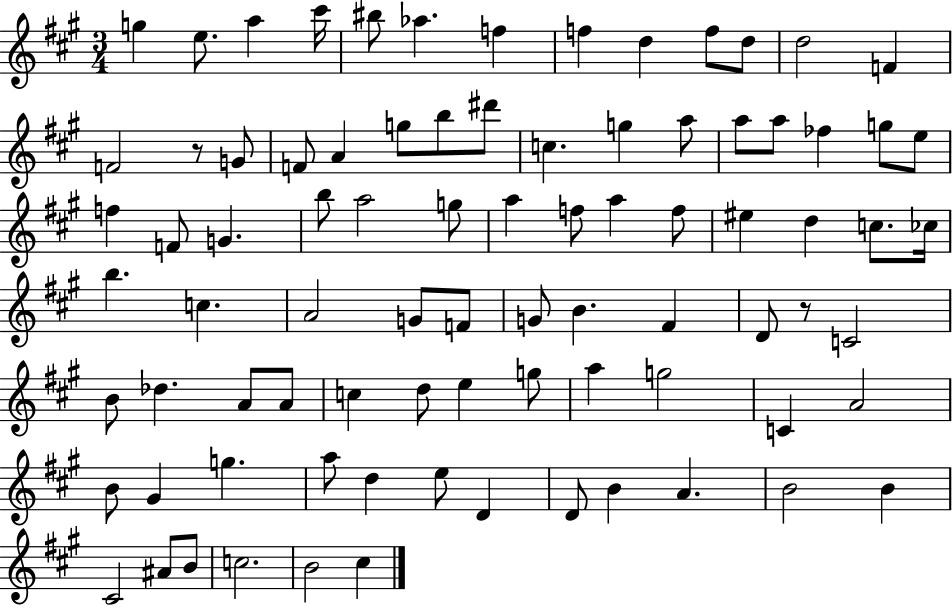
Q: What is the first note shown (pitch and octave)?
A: G5